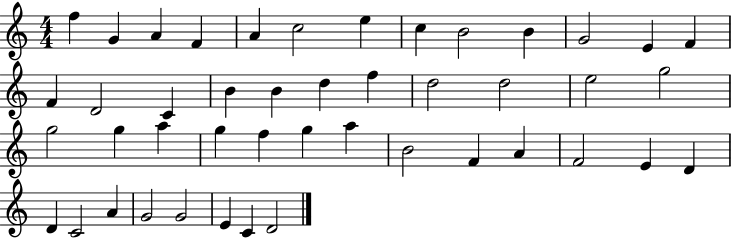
{
  \clef treble
  \numericTimeSignature
  \time 4/4
  \key c \major
  f''4 g'4 a'4 f'4 | a'4 c''2 e''4 | c''4 b'2 b'4 | g'2 e'4 f'4 | \break f'4 d'2 c'4 | b'4 b'4 d''4 f''4 | d''2 d''2 | e''2 g''2 | \break g''2 g''4 a''4 | g''4 f''4 g''4 a''4 | b'2 f'4 a'4 | f'2 e'4 d'4 | \break d'4 c'2 a'4 | g'2 g'2 | e'4 c'4 d'2 | \bar "|."
}